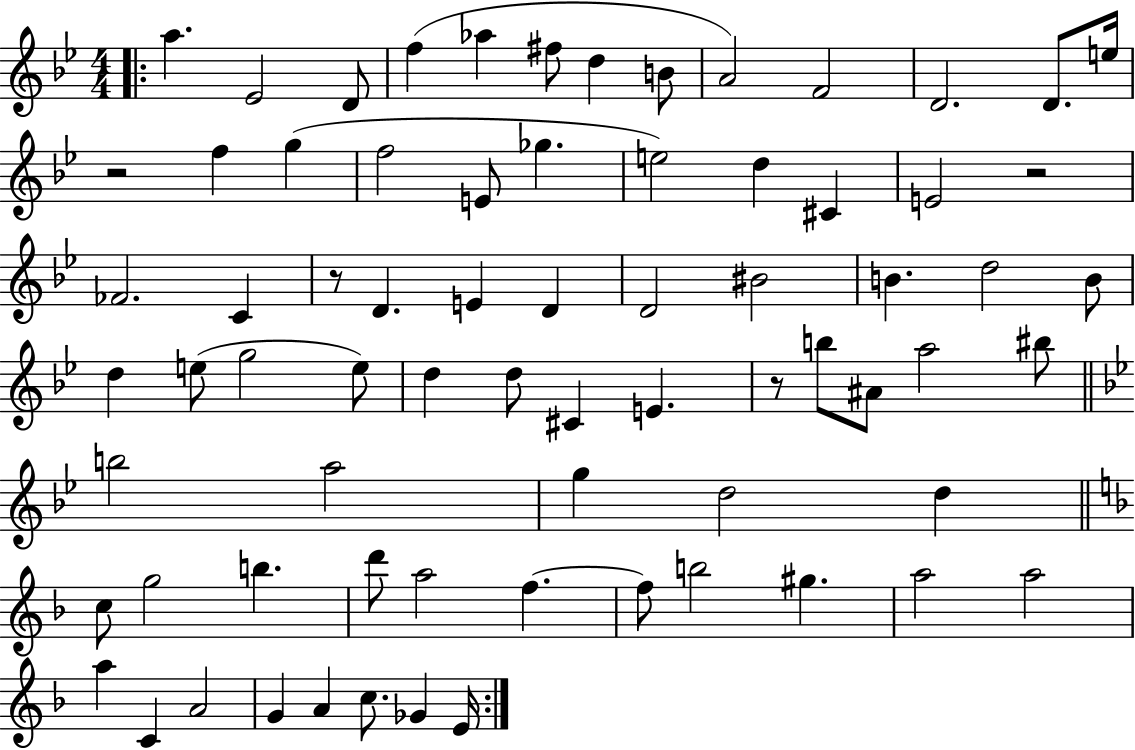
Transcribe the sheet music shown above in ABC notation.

X:1
T:
M:4/4
L:1/8
K:Bb
|: a3 E4 D | (f2 _a2 ^f d2 =B | A4) F4 | D6 D3/2 =e/2 |
z4 f2 (g2 | f4 =E _g3 | =e4) d2 ^C2 | =E4 z4 |
_F6 C2 | z D3 =E2 D2 | D4 ^B4 | =B3 d4 =B |
d2 (=e g4 =e) | d2 d ^C2 =E3 | z =b ^A =a4 ^b ||
K:Gm
=b4 a4 | g2 d4 d2 ||
K:F
c g4 =b3 | d' a4 f3- | f =b4 ^g3 | a4 a4 |
a2 C2 A4 | G2 A2 c3/2 _G2 E/2 :|